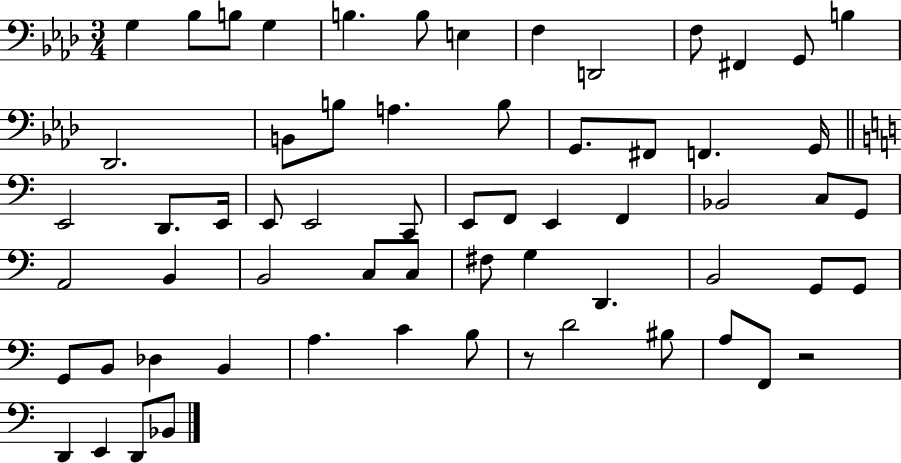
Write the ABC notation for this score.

X:1
T:
M:3/4
L:1/8
K:Ab clef=bass
G,2 B, =B, G,2 | =B,3 =B, =E,2 | F,2 =D,,4 | F, ^F,,2 G,, =B,2 |
D,,6 | =B,, =B, =A,3 =B, | G,,3/2 ^F,, =F,,3 G,,/2 ||
K:Am clef=bass
E,,4 D,,3/2 E,,/2 | E,, E,,4 C,, | E,, F,, E,,2 F,,2 | _B,,4 C, G,, |
A,,4 B,,2 | B,,4 C, C, | ^F, G,2 D,,3 | B,,4 G,, G,, |
G,, B,, _D,2 B,,2 | A,3 C2 B, | z D4 ^B, | A, F,, z4 |
D,,2 E,,2 D,, _B,, |]